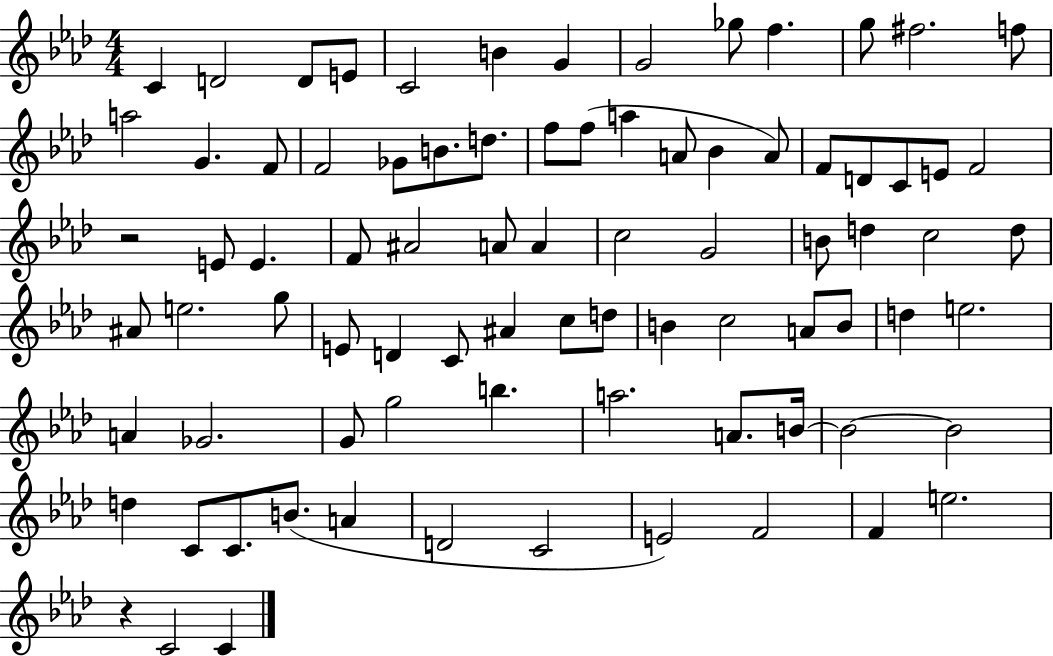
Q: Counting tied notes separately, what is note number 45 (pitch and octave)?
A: E5